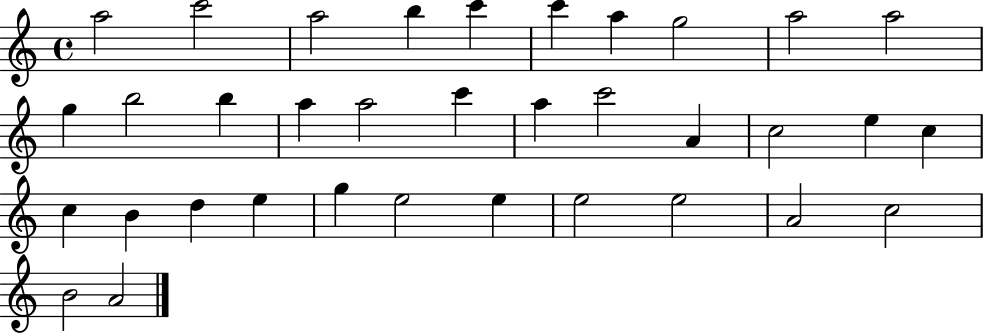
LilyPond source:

{
  \clef treble
  \time 4/4
  \defaultTimeSignature
  \key c \major
  a''2 c'''2 | a''2 b''4 c'''4 | c'''4 a''4 g''2 | a''2 a''2 | \break g''4 b''2 b''4 | a''4 a''2 c'''4 | a''4 c'''2 a'4 | c''2 e''4 c''4 | \break c''4 b'4 d''4 e''4 | g''4 e''2 e''4 | e''2 e''2 | a'2 c''2 | \break b'2 a'2 | \bar "|."
}